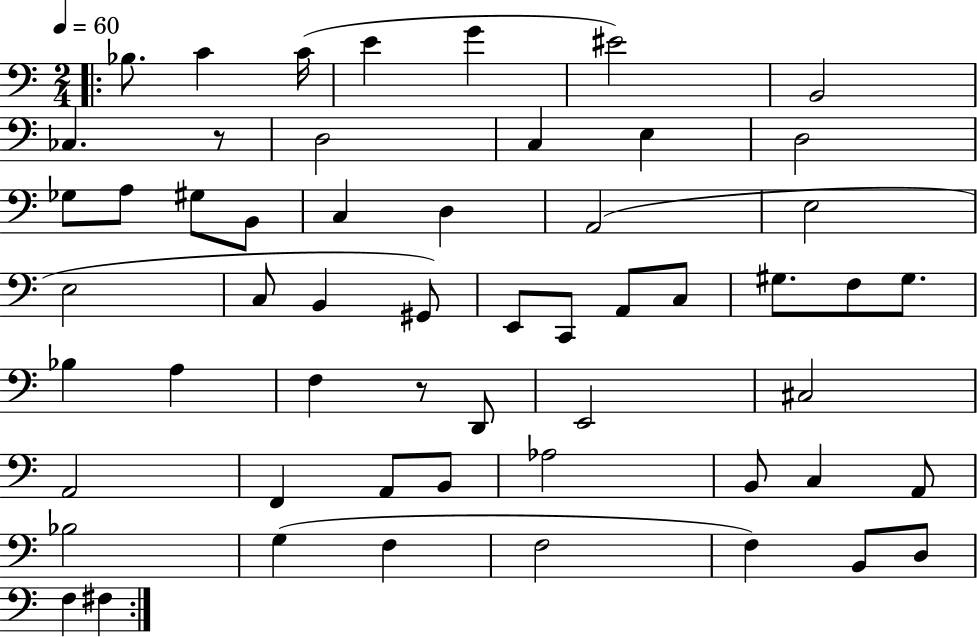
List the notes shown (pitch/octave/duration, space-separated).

Bb3/e. C4/q C4/s E4/q G4/q E#4/h B2/h Cb3/q. R/e D3/h C3/q E3/q D3/h Gb3/e A3/e G#3/e B2/e C3/q D3/q A2/h E3/h E3/h C3/e B2/q G#2/e E2/e C2/e A2/e C3/e G#3/e. F3/e G#3/e. Bb3/q A3/q F3/q R/e D2/e E2/h C#3/h A2/h F2/q A2/e B2/e Ab3/h B2/e C3/q A2/e Bb3/h G3/q F3/q F3/h F3/q B2/e D3/e F3/q F#3/q